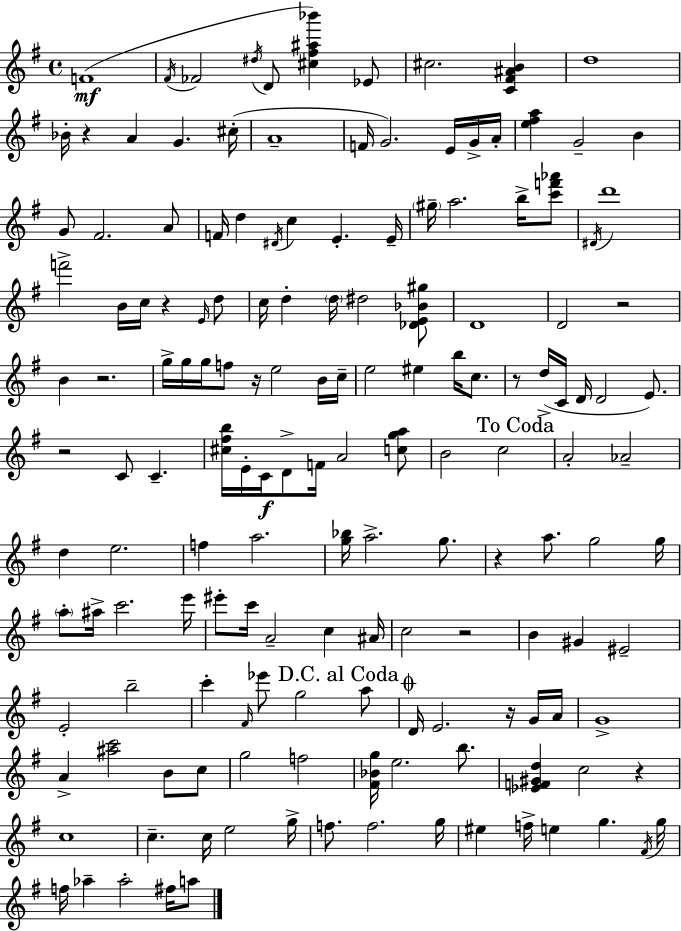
X:1
T:
M:C
L:1/8
K:G
(!mf!=F8 | {/F/2} _F4 {/^d/2} =D [^c^f^a_b']2) _E | ^c6 [=CF^AB]2 | d8 |
._B/2 z2 A2 G3 (.^c/2 | !tenuto!A8 | =F/2 G6) E/2 !accent!G/2 .A/2 | [efa]2 !tenuto!G4 B2 |
G F6 A | =F/2 d2 {/^D/2} c2 .E3 !tenuto!E/2 | !tenuto!^g/2 a6 !accent!b/2 [c'=f'_a'] | {/^D/2} =d'8 |
!accent!=f'4 B/2 c/2 z2 {E/2} d | c/2 .d2 d/2 ^d4 [_DE_B^g] | D8 | D4 z4 |
B2 z6 | !accent!g/2 g/2 g/2 =f z/2 e4 B/2 !tenuto!c/2 | e4 ^e2 b/2 c3/2 | z (!accent!d/2 C/2 D/2 D4 E3/2) |
z4 C !tenuto!C3 | [^cfb]/2 .E/2 !f!=C/2 !accent!D =F/2 A4 [=cga] | B4 c4 "^To Coda"| .A4 !tenuto!_A4 |
d2 e6 | =f2 a6 | [g_b]/2 !accent!a6 g3/2 | z2 a3/2 g4 g/2 |
.a !accent!^a/2 c'6 e'/2 | .^e' c'/2 !tenuto!A4 c2 ^A/2 | c4 z4 | B2 ^G2 !tenuto!^E4 |
.E4 !tenuto!b4 | .c'2 {F/2} _e' g4 a "^D.C. al Coda"| !coda!D/2 E6 z/2 G/2 A/2 | !accent!G8 |
!accent!A2 [^ac']4 B c | g4 =f4 | [F_Bg]/2 e6 =b3/2 | [_E=F^Gd]2 c4 z2 |
c8 | !tenuto!c3 c/2 e4 !accent!g/2 | =f3/2 =f6 g/2 | ^e2 !accent!=f/2 =e2 g3 {/^F/2} g/2 |
=f/2 !tenuto!_a2 ._a4 ^f/2 =a |]